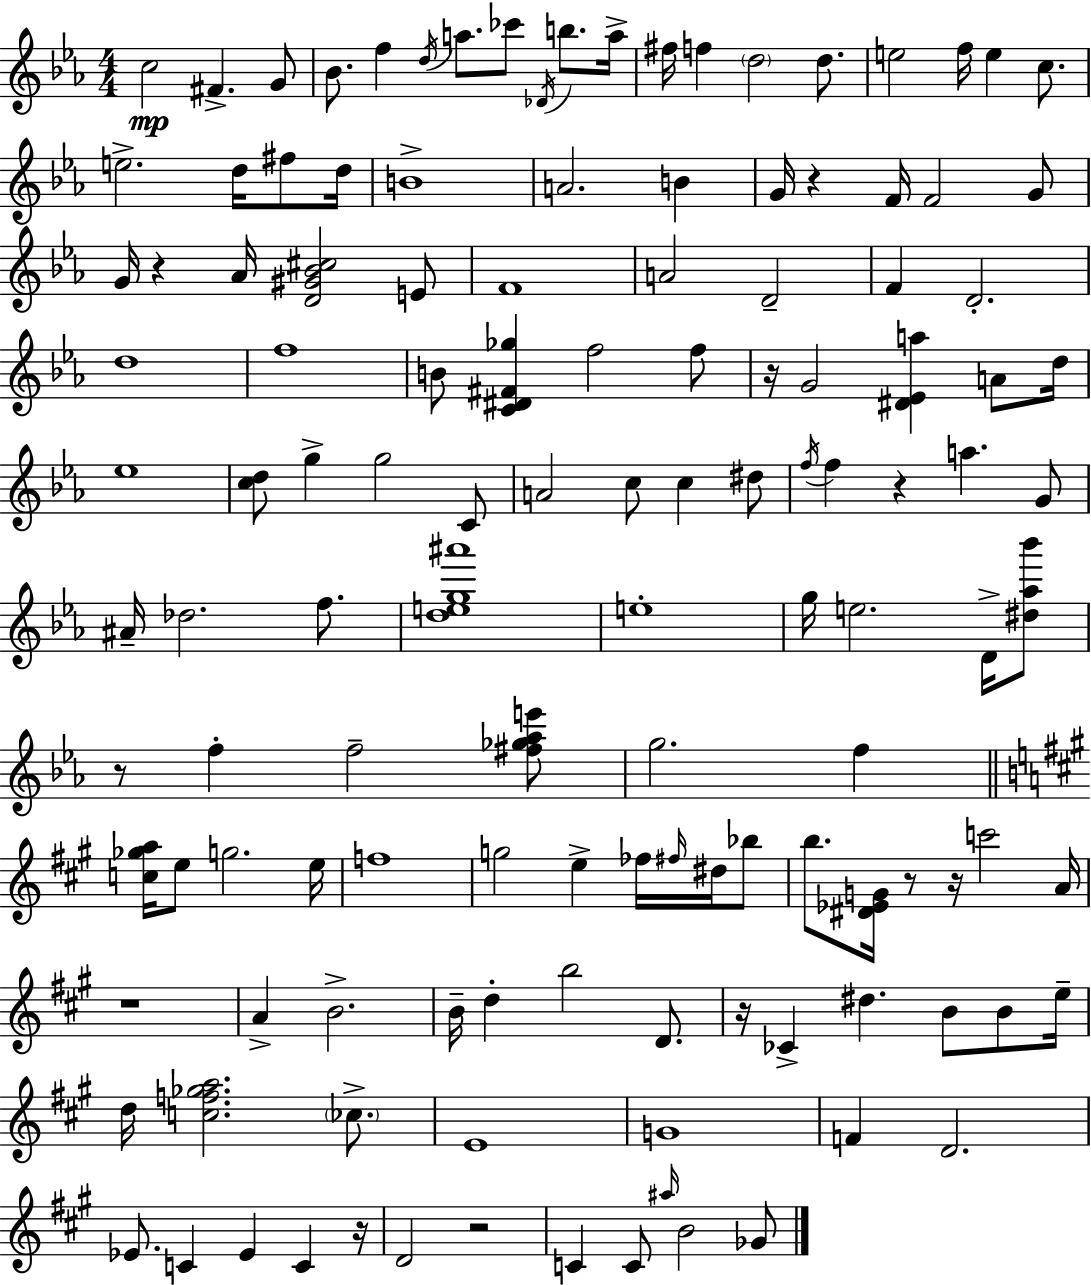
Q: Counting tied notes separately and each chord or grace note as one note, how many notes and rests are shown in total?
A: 130